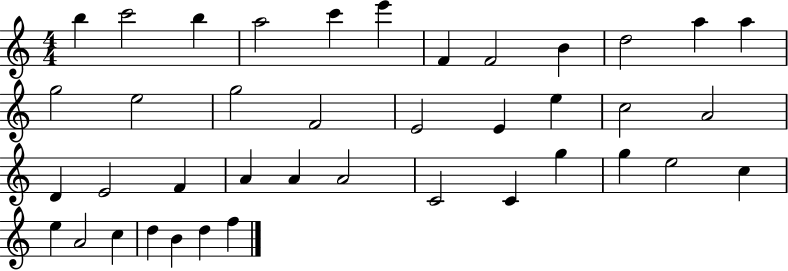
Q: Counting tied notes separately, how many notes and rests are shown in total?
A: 40